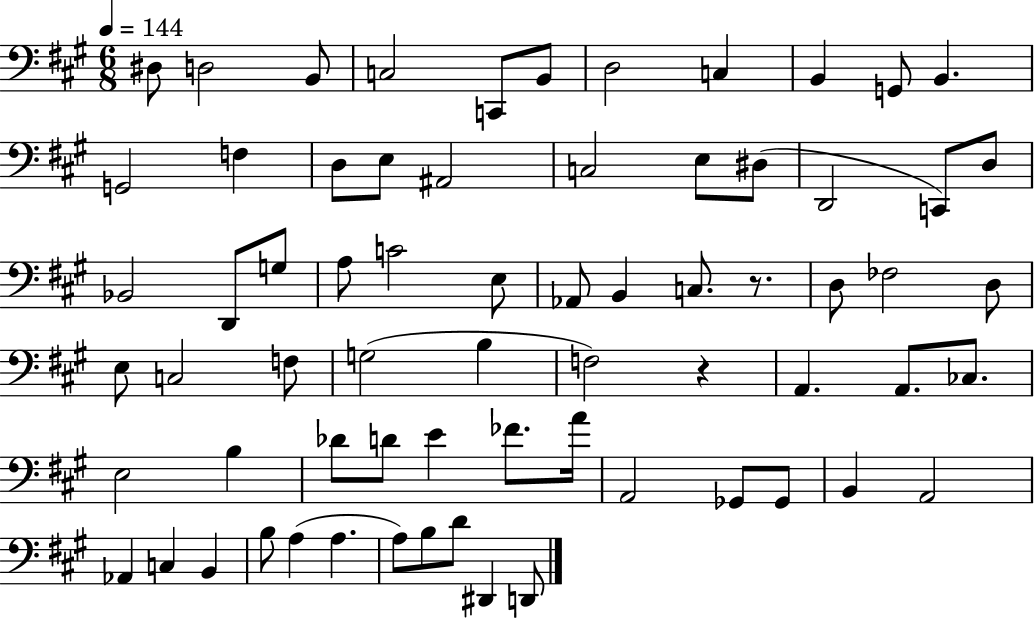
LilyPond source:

{
  \clef bass
  \numericTimeSignature
  \time 6/8
  \key a \major
  \tempo 4 = 144
  dis8 d2 b,8 | c2 c,8 b,8 | d2 c4 | b,4 g,8 b,4. | \break g,2 f4 | d8 e8 ais,2 | c2 e8 dis8( | d,2 c,8) d8 | \break bes,2 d,8 g8 | a8 c'2 e8 | aes,8 b,4 c8. r8. | d8 fes2 d8 | \break e8 c2 f8 | g2( b4 | f2) r4 | a,4. a,8. ces8. | \break e2 b4 | des'8 d'8 e'4 fes'8. a'16 | a,2 ges,8 ges,8 | b,4 a,2 | \break aes,4 c4 b,4 | b8 a4( a4. | a8) b8 d'8 dis,4 d,8 | \bar "|."
}